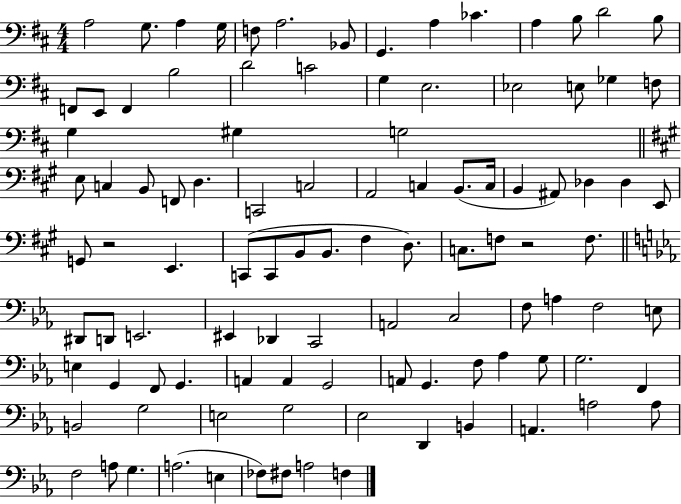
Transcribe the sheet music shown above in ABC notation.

X:1
T:
M:4/4
L:1/8
K:D clef=bass
A,4 G,3/2 A,2 G,/2 | =F, A,6 _B,, | G,,3 A,2 _C3 | A,2 B, D4 B, |
=F,, E,, =F,,2 B,4 | D4 =C4 | G,2 E,6 | _E,4 =E, _G,2 =F, |
G,2 ^G,2 =G,4 ||
K:A clef=bass
E, =C,2 B,, =F,, D,3 | =C,,4 =C,4 | A,,4 =C,2 (B,,3/2 =C,/2 | B,,2 ^A,,) _D,2 _D,2 E,, |
=G,, z4 E,,3 | (=C,, =C,, B,, B,,3/2 F,2 D,3/2) | =C,3/2 =F, z4 =F,3/2 ||
K:Eb clef=bass
^D,, =D,, =E,,6 | ^E,,2 _D,,2 C,,4 | =A,,4 C,4 | F, =A,2 F,4 =E, |
=E,2 G,,2 F,, G,,3 | =A,,2 =A,,2 G,,4 | =A,, G,,3 F, _A,2 G, | G,6 F,,2 |
=B,,4 G,4 | =E,4 G,4 | E,4 D,,2 =B,,2 | =A,,3 =A,4 =A, |
F,4 =A, G,3 | (=A,6 =E,2 | _F,) ^F, =A,4 =F,2 |]